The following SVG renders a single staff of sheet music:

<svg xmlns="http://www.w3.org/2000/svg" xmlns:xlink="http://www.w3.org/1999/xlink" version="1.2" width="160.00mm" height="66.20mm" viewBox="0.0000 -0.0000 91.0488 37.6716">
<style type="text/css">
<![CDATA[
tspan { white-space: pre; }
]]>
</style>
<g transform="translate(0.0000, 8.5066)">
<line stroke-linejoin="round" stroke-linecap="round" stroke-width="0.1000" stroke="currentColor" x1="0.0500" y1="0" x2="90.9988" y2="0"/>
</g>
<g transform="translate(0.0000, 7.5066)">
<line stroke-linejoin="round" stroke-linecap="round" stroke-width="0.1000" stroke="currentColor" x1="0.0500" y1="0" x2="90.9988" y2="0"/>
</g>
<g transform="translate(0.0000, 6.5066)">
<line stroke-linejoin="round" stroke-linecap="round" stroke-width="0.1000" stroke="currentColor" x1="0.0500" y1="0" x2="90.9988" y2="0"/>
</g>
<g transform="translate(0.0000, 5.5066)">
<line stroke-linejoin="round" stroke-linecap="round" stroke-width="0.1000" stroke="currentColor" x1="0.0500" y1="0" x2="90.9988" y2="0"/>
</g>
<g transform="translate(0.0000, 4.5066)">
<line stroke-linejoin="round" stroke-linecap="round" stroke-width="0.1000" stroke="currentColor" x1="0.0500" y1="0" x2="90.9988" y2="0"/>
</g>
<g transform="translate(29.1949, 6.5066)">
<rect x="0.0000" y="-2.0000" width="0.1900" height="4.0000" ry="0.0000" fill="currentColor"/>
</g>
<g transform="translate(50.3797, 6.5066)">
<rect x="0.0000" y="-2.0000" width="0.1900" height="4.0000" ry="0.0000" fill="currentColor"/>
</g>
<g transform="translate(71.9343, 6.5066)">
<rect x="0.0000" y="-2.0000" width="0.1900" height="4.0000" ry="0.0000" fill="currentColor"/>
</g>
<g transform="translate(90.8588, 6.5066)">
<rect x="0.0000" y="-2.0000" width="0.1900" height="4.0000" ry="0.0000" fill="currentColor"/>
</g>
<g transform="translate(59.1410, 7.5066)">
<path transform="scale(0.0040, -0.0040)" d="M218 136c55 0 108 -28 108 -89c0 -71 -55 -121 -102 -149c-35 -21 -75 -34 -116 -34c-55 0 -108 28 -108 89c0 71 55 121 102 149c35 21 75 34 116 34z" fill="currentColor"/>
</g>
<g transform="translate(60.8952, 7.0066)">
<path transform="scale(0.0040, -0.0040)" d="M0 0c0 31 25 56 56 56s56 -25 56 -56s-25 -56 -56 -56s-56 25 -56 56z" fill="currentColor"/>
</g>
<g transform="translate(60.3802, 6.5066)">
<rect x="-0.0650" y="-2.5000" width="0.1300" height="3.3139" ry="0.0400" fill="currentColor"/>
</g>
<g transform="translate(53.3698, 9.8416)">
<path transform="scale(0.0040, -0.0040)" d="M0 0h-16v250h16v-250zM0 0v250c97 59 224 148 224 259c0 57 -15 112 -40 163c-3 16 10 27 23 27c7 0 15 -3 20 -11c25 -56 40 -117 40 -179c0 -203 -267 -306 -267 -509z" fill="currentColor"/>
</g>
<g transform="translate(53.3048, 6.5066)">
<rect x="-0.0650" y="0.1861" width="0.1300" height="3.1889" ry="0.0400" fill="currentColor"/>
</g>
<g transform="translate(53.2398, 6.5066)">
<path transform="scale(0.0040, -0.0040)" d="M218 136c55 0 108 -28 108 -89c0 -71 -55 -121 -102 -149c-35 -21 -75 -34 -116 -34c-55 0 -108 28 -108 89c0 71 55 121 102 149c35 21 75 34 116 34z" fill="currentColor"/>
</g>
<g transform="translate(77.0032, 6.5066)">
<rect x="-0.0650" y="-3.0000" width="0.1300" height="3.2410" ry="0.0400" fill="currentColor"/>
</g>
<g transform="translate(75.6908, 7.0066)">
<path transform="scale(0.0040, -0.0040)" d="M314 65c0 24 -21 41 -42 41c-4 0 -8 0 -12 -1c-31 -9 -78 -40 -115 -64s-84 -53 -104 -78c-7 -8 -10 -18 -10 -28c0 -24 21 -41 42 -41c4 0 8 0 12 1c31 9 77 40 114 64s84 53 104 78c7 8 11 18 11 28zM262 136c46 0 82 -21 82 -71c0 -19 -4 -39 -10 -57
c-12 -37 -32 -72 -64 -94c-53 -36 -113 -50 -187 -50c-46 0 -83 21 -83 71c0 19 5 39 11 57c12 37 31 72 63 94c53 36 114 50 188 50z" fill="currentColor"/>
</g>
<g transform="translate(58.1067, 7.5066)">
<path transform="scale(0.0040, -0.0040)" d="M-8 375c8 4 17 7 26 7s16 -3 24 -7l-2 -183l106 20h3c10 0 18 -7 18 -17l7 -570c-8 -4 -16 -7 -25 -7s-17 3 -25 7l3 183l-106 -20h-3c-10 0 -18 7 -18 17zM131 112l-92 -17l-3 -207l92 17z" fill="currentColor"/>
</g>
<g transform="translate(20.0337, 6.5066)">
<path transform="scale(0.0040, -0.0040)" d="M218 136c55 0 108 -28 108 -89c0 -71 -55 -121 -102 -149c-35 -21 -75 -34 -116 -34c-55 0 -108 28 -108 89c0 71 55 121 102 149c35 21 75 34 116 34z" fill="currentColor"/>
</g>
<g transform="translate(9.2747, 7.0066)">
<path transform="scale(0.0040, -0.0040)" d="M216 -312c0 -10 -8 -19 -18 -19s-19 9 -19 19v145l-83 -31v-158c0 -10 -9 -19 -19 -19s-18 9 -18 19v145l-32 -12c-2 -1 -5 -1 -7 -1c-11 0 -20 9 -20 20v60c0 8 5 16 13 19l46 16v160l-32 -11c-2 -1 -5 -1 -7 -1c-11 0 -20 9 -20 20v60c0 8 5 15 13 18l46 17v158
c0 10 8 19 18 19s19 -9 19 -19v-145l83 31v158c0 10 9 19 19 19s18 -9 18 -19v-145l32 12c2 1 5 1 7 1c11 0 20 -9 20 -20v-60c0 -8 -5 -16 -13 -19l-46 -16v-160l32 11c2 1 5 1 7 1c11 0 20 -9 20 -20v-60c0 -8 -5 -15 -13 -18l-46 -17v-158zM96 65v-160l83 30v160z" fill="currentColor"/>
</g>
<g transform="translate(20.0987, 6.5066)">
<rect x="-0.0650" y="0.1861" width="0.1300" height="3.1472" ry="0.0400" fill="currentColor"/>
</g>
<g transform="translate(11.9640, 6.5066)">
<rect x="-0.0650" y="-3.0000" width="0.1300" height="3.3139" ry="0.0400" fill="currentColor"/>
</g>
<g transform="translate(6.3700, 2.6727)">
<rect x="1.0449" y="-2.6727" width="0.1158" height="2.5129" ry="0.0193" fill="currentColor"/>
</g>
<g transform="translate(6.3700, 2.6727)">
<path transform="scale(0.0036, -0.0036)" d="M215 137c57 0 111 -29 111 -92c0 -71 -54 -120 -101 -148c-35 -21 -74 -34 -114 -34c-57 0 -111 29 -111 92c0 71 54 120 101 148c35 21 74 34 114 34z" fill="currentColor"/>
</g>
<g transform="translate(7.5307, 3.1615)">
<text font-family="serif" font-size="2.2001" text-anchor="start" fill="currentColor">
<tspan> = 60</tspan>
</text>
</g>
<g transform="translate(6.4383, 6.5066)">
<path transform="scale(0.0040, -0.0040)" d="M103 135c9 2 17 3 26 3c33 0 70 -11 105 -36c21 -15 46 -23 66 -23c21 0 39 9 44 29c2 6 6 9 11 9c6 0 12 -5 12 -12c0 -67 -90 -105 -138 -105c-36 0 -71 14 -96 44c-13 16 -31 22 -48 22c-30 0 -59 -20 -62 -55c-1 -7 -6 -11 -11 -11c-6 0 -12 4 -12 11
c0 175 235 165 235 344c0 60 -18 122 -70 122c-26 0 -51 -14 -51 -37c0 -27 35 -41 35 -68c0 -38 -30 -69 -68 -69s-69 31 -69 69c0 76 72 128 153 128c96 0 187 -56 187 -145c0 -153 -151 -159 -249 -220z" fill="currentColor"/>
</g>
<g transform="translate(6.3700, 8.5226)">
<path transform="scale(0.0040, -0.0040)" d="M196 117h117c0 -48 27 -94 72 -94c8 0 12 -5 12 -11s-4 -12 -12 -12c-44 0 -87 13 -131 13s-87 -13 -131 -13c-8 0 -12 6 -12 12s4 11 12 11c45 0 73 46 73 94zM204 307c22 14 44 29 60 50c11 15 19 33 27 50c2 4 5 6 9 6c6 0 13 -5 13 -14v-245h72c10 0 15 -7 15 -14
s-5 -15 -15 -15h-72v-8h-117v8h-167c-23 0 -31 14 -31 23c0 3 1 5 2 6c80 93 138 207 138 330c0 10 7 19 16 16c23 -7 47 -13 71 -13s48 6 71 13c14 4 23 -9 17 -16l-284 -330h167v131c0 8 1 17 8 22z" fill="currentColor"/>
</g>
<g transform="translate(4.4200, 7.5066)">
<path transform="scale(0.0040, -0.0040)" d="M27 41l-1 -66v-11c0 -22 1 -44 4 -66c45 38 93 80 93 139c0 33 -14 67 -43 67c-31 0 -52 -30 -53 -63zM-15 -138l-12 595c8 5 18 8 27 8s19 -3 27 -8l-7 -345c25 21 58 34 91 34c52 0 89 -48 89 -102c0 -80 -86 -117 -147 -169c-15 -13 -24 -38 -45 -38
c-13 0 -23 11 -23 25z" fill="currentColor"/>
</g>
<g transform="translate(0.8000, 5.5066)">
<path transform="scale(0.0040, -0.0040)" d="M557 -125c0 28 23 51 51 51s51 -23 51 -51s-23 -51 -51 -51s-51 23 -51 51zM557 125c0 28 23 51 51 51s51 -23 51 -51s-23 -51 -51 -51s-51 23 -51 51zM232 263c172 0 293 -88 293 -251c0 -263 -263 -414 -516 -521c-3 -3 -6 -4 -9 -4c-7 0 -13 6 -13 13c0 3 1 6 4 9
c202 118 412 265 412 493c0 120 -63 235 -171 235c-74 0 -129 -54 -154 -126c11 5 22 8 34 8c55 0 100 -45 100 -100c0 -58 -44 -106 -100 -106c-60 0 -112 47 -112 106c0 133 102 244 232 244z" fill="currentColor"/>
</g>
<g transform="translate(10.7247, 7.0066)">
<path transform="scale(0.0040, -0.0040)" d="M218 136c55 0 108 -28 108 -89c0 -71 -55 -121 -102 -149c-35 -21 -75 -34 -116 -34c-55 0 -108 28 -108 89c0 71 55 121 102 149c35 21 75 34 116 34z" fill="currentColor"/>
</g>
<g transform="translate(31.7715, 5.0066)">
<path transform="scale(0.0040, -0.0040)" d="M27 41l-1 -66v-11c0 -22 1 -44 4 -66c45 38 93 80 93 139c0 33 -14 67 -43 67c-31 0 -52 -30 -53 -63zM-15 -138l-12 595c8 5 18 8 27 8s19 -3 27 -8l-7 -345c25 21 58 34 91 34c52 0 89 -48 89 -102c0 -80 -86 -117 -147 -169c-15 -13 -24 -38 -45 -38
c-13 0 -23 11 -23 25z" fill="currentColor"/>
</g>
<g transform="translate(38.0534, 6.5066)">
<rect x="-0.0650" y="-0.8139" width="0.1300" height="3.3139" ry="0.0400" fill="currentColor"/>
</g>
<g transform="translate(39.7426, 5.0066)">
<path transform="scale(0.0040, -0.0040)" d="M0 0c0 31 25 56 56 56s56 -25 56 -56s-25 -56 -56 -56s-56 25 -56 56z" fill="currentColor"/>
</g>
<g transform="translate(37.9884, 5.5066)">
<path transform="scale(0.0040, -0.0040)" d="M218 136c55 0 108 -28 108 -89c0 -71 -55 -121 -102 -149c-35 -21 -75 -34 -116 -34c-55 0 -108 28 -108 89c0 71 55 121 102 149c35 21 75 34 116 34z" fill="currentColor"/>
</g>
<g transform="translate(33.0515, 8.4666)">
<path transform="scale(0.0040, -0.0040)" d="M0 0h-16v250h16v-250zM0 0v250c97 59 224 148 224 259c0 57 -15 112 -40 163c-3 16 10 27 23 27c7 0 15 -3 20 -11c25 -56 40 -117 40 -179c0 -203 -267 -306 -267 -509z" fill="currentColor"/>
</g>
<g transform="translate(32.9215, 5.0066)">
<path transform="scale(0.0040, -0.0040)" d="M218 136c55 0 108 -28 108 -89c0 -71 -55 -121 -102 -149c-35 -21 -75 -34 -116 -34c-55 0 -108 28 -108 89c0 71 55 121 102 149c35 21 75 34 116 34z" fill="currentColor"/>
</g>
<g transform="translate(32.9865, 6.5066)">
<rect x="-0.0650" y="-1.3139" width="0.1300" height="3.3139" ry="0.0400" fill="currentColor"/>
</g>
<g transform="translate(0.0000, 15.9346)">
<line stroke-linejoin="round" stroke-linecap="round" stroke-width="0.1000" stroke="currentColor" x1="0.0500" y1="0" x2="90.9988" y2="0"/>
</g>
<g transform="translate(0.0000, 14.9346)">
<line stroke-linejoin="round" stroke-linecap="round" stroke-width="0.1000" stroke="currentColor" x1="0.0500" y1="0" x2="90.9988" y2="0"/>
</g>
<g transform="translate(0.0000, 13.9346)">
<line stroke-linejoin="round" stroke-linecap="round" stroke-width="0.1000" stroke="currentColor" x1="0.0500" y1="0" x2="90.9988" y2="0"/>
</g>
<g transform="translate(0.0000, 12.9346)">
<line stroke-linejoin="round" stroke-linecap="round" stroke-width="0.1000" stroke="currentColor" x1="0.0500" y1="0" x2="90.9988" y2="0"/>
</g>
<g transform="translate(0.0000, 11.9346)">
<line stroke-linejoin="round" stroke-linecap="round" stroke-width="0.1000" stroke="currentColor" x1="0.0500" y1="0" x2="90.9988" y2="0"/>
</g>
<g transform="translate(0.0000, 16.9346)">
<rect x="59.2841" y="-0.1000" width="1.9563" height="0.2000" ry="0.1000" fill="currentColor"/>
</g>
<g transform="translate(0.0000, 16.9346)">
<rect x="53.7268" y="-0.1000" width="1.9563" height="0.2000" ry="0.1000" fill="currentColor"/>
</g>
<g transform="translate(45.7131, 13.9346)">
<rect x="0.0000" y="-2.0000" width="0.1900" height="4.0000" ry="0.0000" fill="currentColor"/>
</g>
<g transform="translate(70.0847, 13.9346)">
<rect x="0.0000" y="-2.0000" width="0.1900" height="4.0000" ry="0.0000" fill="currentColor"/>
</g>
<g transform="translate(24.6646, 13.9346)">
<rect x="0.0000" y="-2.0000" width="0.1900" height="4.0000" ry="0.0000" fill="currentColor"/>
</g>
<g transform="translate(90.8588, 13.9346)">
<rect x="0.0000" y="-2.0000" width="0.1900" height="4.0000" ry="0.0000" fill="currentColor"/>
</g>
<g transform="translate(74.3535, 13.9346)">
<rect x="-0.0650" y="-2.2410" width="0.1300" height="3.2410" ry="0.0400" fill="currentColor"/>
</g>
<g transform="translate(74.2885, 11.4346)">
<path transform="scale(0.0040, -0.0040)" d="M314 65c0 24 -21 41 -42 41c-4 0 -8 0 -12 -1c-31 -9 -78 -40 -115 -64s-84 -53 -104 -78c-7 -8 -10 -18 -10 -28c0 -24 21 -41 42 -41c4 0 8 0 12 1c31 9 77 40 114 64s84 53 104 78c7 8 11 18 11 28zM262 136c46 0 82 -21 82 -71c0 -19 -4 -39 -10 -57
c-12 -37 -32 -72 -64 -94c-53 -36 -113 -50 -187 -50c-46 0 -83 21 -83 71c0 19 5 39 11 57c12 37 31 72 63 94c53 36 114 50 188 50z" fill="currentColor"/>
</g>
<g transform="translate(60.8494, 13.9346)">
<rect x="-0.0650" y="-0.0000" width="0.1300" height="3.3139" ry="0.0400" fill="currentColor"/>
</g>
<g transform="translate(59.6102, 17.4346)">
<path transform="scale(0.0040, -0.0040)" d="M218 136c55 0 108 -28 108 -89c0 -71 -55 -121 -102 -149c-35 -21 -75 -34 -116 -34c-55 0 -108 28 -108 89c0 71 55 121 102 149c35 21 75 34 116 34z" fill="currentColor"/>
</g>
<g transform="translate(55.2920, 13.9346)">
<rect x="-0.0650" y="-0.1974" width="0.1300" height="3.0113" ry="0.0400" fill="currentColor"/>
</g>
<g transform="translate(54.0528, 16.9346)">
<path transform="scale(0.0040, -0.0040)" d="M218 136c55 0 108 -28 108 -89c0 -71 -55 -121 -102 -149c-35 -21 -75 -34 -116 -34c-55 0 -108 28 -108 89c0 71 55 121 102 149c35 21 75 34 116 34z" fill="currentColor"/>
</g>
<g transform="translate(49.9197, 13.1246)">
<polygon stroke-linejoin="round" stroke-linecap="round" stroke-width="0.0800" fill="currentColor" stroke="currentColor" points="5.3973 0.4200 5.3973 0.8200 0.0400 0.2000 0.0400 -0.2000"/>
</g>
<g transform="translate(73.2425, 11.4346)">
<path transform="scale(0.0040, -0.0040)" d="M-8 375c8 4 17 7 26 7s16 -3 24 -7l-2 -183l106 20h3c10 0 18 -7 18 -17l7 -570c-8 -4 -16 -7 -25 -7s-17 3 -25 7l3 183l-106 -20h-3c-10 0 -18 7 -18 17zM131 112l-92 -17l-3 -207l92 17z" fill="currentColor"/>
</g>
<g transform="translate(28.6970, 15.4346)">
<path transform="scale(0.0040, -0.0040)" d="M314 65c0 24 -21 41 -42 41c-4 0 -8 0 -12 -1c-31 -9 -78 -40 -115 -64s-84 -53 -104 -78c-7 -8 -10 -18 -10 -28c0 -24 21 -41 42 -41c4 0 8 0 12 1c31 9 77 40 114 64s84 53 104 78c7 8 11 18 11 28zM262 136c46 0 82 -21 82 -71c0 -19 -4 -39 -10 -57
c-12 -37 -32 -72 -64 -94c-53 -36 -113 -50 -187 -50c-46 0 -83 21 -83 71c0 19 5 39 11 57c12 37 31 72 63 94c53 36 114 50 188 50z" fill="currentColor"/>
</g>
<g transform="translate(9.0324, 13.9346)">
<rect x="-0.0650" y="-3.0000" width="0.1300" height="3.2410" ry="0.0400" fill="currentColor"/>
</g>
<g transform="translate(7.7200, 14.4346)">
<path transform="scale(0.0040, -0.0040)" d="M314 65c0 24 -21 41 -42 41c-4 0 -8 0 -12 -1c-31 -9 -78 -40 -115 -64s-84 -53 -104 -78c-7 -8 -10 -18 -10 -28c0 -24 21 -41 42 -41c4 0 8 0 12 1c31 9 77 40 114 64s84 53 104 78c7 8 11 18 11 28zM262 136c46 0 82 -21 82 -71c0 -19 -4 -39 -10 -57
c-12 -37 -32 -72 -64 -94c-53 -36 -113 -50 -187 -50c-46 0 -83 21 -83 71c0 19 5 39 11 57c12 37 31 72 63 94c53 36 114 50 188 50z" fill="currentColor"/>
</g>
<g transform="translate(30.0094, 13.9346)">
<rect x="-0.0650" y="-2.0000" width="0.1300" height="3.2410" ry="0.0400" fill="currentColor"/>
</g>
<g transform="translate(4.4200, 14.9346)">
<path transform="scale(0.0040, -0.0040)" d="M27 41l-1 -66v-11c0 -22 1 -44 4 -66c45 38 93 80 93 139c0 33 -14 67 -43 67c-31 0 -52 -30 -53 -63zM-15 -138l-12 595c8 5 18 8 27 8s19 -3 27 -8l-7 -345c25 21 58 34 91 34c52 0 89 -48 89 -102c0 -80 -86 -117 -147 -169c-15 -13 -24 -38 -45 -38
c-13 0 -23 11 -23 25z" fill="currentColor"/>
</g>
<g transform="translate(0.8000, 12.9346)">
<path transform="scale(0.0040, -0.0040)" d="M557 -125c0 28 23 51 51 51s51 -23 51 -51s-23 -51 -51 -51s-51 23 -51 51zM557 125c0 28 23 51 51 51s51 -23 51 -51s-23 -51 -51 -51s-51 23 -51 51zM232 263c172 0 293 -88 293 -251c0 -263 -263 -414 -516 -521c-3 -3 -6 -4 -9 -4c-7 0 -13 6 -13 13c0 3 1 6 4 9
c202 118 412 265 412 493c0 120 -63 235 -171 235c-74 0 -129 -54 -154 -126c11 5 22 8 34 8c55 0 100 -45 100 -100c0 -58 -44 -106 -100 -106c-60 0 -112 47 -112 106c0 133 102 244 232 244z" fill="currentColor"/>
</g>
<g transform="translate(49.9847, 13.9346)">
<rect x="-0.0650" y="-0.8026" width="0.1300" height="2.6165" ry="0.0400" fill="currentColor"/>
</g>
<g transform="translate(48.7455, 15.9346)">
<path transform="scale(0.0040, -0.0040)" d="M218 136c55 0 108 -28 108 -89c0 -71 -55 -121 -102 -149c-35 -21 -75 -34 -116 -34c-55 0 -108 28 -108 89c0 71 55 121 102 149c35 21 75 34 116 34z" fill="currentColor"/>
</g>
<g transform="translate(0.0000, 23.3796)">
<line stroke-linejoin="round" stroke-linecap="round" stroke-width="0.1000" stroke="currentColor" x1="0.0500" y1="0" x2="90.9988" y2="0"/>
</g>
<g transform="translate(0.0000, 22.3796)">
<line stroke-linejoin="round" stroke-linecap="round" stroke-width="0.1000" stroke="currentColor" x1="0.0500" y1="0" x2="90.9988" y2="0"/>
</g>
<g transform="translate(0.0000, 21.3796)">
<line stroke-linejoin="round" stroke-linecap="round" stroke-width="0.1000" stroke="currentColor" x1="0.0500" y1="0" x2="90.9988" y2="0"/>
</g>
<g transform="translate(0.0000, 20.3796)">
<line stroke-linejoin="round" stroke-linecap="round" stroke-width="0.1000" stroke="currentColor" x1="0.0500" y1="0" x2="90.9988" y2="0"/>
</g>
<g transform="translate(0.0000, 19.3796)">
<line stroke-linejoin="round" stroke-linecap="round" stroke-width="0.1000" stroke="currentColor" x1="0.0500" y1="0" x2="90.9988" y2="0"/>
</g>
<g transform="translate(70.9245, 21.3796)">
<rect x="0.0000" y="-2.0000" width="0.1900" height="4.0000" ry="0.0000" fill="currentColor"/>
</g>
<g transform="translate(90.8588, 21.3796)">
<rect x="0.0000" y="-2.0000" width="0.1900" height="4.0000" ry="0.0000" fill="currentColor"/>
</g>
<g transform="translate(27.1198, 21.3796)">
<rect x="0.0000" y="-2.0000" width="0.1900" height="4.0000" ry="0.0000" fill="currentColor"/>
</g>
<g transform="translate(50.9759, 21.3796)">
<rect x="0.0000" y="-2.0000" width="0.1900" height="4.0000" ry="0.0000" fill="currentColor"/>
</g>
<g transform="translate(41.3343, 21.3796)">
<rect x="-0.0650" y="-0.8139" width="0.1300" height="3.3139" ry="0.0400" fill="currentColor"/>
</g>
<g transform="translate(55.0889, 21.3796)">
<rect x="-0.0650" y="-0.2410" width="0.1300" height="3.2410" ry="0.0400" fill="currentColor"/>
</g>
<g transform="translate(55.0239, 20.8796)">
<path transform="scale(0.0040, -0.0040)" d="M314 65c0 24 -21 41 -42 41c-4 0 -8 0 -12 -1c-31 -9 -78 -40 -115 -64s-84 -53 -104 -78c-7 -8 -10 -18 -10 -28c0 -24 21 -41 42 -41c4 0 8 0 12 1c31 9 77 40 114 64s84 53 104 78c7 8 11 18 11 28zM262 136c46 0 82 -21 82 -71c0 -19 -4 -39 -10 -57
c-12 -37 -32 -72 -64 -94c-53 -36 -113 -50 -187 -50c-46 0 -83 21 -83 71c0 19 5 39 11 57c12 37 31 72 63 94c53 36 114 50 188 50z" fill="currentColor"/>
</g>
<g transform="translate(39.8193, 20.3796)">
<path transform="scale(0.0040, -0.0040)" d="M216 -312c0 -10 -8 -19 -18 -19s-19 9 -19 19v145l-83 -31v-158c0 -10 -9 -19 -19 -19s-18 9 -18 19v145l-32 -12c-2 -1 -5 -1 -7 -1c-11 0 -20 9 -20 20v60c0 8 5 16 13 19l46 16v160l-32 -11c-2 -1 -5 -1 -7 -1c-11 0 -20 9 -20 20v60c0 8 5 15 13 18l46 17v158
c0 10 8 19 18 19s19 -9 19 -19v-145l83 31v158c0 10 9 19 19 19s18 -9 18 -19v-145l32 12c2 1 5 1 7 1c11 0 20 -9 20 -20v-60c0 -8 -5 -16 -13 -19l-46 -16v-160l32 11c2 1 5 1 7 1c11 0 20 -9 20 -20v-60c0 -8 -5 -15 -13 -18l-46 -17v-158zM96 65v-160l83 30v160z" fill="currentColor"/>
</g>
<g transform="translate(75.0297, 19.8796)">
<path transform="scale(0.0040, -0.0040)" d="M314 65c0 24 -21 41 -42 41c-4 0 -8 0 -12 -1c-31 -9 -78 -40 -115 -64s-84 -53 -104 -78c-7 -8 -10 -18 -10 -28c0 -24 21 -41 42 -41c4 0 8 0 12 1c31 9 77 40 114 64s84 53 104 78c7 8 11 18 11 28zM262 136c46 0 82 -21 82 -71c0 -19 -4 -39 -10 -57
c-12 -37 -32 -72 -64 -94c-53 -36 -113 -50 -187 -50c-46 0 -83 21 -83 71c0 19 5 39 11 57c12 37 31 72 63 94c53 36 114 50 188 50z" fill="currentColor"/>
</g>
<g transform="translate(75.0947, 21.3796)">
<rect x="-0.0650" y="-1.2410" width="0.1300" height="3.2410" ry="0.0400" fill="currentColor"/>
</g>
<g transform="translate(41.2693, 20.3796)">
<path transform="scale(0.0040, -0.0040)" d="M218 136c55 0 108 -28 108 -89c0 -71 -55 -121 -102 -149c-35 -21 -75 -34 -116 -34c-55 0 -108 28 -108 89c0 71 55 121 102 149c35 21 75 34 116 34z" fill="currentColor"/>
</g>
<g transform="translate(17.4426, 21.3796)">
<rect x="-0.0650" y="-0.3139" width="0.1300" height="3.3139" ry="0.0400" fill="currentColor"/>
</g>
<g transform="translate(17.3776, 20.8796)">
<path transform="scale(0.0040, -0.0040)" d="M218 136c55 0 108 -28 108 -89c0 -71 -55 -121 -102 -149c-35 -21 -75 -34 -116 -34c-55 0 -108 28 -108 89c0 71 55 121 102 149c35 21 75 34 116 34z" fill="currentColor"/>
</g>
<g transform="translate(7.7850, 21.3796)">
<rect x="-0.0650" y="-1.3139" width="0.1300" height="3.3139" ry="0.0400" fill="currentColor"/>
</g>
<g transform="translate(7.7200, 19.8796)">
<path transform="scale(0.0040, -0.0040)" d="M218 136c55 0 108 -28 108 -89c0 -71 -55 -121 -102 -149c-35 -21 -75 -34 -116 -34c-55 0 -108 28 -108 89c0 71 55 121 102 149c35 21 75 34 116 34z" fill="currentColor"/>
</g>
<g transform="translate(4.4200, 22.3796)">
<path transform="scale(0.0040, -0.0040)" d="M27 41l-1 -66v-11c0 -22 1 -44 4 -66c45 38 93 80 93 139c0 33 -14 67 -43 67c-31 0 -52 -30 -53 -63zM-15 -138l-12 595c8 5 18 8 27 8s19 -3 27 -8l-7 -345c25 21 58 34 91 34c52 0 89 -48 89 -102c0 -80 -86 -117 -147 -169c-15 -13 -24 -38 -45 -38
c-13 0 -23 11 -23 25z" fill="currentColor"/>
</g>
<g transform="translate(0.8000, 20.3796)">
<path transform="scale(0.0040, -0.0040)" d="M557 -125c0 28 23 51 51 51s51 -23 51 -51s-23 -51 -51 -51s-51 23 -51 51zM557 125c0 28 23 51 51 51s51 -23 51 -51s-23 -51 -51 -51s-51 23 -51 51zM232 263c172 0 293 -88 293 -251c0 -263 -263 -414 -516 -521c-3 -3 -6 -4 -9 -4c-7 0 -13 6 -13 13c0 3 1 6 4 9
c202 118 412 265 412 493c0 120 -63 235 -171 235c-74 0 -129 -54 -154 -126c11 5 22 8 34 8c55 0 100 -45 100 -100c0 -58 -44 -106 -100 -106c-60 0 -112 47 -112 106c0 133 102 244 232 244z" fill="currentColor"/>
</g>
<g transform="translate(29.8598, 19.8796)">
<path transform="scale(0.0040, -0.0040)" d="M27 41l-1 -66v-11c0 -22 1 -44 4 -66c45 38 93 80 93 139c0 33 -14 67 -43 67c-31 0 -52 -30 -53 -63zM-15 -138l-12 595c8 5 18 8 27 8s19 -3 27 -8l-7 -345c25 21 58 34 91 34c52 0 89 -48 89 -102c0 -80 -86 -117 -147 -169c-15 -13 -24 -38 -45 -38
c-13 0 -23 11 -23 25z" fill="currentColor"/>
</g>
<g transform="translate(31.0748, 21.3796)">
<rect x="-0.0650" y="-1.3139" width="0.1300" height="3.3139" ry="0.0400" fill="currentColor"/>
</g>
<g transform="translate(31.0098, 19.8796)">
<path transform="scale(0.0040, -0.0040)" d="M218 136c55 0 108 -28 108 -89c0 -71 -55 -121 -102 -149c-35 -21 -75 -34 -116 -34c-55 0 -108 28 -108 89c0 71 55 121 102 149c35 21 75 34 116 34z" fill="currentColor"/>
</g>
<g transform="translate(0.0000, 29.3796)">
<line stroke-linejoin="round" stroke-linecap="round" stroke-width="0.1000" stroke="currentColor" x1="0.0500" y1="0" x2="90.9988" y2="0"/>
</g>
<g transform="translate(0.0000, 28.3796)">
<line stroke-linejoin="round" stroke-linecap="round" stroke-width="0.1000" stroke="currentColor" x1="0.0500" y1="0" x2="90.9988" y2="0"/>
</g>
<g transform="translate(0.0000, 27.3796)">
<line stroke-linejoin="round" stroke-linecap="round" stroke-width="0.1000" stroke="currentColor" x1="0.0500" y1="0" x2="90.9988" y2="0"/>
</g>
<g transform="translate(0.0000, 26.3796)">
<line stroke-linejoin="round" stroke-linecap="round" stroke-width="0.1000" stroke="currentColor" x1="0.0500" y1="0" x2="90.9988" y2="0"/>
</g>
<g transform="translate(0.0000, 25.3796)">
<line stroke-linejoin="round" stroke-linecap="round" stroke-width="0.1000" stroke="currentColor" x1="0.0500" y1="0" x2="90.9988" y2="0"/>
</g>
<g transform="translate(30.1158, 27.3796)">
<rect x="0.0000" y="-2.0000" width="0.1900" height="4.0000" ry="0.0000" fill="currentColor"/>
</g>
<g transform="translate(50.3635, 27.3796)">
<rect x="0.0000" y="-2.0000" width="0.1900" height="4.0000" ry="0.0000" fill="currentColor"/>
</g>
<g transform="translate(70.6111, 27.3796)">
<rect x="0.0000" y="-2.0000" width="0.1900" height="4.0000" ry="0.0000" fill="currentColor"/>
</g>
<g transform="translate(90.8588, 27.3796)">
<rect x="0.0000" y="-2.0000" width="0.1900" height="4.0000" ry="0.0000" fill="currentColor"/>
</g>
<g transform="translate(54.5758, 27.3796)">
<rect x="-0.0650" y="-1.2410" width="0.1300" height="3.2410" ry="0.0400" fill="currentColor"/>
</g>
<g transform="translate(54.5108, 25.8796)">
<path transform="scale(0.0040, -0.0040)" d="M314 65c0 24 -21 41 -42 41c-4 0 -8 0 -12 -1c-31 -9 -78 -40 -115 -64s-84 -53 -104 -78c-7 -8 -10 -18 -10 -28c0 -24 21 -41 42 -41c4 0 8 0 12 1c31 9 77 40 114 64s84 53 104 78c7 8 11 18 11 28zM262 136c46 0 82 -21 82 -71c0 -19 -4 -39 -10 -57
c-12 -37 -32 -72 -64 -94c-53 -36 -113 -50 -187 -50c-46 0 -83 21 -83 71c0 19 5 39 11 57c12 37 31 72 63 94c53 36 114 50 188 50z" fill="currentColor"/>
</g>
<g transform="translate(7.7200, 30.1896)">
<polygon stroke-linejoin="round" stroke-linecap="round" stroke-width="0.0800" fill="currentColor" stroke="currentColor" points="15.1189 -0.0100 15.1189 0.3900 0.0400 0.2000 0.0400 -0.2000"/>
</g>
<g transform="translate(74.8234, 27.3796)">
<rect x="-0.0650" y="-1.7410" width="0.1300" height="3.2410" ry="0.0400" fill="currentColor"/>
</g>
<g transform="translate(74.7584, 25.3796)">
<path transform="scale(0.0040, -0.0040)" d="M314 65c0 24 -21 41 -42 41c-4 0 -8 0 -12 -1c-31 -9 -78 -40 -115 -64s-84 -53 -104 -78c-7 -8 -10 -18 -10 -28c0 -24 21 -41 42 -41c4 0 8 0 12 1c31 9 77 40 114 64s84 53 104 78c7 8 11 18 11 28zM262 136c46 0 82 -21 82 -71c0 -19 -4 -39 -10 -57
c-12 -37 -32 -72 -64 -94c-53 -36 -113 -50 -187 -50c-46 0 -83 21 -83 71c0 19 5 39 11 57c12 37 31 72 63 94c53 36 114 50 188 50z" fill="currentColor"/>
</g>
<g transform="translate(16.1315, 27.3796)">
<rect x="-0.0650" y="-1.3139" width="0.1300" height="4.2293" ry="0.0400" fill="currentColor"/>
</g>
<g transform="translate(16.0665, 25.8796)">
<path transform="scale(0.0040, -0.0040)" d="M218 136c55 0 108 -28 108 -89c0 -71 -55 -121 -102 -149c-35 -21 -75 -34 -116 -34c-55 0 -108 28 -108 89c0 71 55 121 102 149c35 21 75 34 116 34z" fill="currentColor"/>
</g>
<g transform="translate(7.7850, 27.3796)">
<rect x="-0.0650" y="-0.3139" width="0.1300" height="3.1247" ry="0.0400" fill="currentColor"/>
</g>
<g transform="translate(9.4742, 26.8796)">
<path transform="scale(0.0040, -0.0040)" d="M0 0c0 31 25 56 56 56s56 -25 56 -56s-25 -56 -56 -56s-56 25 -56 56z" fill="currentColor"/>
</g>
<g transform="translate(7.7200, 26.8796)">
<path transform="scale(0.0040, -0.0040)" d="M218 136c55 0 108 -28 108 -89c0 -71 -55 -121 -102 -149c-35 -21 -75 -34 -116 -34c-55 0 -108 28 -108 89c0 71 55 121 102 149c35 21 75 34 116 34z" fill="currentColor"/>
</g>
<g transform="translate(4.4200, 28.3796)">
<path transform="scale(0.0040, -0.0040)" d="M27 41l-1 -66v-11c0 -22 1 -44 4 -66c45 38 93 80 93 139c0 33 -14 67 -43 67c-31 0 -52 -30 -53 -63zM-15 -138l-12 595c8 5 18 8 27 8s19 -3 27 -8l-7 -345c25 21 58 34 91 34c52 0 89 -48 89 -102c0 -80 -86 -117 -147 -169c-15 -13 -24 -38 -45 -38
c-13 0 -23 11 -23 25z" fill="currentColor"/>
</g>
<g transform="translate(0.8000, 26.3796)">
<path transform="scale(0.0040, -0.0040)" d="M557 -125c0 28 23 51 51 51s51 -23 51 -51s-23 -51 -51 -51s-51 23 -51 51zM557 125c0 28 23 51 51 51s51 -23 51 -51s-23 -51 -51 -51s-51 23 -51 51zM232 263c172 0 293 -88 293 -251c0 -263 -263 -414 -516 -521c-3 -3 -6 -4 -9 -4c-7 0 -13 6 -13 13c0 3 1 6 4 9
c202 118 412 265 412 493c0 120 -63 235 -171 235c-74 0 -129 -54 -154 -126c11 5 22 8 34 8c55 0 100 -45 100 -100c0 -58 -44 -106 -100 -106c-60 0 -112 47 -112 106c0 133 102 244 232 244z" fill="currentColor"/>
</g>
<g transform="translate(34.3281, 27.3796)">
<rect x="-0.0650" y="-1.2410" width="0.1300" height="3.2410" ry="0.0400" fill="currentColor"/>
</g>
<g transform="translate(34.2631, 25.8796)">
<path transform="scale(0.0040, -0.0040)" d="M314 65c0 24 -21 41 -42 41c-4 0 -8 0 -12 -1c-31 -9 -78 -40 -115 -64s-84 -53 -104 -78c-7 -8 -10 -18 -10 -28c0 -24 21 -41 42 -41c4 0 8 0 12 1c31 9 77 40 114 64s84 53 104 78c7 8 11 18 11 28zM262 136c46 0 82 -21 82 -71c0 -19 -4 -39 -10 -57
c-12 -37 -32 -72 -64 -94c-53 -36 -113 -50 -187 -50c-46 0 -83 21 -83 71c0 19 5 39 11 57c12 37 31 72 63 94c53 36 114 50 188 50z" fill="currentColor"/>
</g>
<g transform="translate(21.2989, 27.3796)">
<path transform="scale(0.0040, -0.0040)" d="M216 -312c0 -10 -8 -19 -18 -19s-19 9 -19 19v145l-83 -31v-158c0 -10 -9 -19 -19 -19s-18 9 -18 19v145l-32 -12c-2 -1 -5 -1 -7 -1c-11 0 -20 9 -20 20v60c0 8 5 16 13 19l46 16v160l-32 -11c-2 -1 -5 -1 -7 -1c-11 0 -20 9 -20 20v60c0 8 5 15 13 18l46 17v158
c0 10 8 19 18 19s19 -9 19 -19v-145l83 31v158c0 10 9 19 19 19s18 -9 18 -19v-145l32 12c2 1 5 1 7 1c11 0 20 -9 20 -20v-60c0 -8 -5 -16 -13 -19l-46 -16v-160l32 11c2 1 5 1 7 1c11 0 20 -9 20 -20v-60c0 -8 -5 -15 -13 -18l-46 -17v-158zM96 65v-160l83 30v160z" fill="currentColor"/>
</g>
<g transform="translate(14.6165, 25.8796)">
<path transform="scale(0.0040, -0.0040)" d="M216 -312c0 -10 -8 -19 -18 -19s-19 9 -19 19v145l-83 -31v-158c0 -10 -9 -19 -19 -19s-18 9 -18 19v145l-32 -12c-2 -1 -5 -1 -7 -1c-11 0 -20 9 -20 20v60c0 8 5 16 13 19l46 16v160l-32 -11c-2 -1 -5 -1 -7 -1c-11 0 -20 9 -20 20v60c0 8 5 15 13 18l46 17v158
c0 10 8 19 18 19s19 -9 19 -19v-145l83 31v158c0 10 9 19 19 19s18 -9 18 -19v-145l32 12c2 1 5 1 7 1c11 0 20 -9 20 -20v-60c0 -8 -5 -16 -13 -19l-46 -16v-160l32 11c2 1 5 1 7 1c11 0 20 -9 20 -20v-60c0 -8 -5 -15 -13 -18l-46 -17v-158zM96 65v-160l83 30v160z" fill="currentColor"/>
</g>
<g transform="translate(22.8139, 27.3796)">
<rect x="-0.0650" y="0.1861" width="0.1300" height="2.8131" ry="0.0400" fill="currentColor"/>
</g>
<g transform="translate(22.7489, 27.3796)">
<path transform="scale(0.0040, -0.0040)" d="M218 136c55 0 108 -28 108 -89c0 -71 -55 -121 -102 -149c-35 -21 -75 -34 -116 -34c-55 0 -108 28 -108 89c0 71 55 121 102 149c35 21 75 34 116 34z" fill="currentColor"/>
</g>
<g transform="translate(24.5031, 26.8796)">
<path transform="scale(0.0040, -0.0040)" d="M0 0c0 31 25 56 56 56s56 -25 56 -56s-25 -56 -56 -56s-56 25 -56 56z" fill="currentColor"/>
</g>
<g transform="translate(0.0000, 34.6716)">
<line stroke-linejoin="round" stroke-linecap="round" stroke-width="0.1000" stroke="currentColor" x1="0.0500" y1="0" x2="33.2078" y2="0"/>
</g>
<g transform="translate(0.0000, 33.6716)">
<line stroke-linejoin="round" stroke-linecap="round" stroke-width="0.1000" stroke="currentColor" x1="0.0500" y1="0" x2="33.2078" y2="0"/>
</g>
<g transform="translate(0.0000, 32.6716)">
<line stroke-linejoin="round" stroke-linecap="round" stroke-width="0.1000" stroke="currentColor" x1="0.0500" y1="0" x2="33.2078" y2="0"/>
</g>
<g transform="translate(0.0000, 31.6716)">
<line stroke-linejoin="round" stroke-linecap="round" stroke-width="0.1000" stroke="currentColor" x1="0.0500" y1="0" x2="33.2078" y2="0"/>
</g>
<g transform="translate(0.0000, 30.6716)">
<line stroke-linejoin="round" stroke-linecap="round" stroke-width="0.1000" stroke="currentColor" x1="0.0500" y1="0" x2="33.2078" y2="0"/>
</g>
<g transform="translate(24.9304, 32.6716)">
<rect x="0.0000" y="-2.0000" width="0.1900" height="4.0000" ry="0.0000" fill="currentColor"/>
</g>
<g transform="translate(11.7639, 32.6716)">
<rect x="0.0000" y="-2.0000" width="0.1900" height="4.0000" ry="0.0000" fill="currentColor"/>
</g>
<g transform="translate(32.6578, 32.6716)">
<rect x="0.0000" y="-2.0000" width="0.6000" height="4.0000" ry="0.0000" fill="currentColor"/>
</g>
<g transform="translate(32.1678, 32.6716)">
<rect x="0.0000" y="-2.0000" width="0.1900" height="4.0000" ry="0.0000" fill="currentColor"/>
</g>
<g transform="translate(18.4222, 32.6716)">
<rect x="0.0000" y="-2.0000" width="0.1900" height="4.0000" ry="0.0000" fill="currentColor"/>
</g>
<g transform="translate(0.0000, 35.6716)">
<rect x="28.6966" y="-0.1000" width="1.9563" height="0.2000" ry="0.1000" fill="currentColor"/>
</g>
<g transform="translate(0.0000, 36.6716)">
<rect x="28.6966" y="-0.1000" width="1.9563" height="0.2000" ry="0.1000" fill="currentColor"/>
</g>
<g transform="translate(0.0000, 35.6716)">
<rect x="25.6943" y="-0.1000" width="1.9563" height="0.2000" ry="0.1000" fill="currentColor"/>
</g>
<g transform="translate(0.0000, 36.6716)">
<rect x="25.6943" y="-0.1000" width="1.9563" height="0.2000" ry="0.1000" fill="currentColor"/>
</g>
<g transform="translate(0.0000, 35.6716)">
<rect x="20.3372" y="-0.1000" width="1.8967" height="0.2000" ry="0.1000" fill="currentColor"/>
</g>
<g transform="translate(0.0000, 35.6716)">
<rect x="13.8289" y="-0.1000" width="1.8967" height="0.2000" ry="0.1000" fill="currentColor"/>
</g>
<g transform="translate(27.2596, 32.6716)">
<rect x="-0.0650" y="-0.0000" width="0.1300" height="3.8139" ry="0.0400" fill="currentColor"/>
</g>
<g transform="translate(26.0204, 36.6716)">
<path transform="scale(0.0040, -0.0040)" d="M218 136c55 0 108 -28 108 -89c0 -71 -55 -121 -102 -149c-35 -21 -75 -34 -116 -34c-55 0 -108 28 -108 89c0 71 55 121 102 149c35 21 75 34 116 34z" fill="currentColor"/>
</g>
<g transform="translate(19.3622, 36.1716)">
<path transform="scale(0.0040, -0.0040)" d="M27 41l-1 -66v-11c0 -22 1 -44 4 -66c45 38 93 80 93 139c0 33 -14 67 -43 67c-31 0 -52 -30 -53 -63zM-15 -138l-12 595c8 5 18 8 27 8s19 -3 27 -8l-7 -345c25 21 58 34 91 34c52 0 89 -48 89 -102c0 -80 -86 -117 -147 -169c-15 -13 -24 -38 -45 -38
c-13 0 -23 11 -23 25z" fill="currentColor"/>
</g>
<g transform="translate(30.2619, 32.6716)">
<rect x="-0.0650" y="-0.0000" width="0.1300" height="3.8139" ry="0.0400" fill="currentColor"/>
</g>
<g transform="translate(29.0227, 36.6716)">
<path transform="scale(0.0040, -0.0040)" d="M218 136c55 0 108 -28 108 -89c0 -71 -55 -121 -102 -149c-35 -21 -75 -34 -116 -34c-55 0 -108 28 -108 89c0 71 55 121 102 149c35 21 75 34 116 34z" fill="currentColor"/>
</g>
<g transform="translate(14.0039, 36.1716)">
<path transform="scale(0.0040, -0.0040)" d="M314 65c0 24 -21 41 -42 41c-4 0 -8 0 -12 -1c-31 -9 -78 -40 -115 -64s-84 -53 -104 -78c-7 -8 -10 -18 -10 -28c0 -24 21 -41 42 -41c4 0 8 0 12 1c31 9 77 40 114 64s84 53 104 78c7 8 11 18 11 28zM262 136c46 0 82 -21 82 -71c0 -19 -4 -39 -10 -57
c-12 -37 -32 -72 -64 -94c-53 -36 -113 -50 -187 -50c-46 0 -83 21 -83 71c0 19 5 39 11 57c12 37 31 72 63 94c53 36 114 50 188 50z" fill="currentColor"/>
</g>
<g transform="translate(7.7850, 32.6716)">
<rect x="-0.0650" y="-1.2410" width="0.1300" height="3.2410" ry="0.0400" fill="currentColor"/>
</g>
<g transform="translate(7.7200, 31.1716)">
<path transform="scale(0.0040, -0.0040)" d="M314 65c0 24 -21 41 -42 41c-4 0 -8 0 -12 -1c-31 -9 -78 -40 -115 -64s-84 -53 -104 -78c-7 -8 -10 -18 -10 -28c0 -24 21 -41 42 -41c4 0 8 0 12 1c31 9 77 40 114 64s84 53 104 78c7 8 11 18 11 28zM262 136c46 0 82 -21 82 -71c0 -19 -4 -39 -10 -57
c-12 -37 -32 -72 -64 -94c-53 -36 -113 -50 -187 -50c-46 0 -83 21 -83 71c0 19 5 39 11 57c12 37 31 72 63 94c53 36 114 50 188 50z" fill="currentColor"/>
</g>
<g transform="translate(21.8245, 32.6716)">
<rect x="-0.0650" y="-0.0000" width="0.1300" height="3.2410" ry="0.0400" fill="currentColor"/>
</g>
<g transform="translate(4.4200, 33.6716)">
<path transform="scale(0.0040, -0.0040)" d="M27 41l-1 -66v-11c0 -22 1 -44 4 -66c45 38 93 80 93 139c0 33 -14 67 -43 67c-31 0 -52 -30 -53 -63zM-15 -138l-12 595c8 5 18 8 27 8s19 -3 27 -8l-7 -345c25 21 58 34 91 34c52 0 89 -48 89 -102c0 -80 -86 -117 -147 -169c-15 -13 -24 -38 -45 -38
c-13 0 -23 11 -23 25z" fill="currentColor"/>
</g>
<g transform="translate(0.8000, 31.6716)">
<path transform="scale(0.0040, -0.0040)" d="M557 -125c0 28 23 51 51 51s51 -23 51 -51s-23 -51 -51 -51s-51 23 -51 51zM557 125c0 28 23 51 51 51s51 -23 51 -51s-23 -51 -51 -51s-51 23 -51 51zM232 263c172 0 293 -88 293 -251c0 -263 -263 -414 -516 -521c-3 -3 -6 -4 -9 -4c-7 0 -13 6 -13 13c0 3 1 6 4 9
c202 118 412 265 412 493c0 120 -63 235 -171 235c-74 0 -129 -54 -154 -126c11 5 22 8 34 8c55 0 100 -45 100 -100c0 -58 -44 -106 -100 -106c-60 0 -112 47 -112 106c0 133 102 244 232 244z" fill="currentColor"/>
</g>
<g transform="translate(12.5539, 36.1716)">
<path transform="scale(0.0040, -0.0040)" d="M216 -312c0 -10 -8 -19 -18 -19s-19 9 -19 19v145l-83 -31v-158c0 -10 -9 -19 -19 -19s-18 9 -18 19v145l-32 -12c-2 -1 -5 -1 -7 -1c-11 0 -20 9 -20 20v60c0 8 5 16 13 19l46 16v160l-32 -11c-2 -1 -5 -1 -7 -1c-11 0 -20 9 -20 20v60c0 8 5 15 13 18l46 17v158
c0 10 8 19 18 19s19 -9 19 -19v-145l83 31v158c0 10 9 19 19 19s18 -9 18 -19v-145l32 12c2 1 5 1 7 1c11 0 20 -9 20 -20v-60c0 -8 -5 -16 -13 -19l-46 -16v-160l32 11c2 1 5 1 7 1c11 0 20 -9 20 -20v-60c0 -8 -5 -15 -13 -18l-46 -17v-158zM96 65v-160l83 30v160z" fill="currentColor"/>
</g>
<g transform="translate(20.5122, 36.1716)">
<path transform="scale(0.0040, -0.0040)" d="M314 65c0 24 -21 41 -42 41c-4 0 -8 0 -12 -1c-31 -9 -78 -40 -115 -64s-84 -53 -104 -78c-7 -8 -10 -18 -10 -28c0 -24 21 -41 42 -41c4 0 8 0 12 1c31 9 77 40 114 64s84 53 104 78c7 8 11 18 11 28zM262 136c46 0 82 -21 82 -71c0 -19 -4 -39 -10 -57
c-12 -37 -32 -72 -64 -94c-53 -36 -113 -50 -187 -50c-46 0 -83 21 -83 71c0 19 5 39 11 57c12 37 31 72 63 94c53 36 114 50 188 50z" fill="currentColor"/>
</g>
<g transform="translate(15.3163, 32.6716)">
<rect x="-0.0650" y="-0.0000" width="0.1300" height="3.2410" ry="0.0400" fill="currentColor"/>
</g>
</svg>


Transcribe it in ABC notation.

X:1
T:
M:2/4
L:1/8
Q:1/4=60
K:F clef=bass
^C,2 D,2 | _G, F,3 | D, =B,,3 | C,4 |
C,4 | A,,4 | G,, E,, D,,2 | =B,4 |
G,2 E,2 | _G,2 ^F,2 | E,4 | G,4 |
E,3/2 ^G, ^D,3/2 | G,4 | G,4 | A,4 |
G,4 | ^D,,4 | _D,,4 | C,,2 C,,2 |]